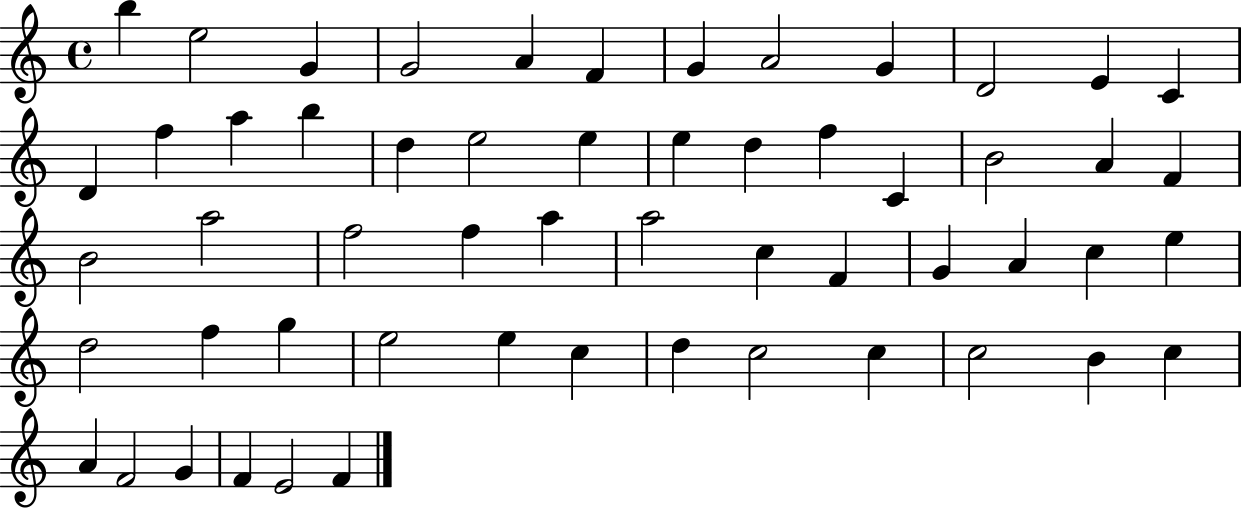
B5/q E5/h G4/q G4/h A4/q F4/q G4/q A4/h G4/q D4/h E4/q C4/q D4/q F5/q A5/q B5/q D5/q E5/h E5/q E5/q D5/q F5/q C4/q B4/h A4/q F4/q B4/h A5/h F5/h F5/q A5/q A5/h C5/q F4/q G4/q A4/q C5/q E5/q D5/h F5/q G5/q E5/h E5/q C5/q D5/q C5/h C5/q C5/h B4/q C5/q A4/q F4/h G4/q F4/q E4/h F4/q